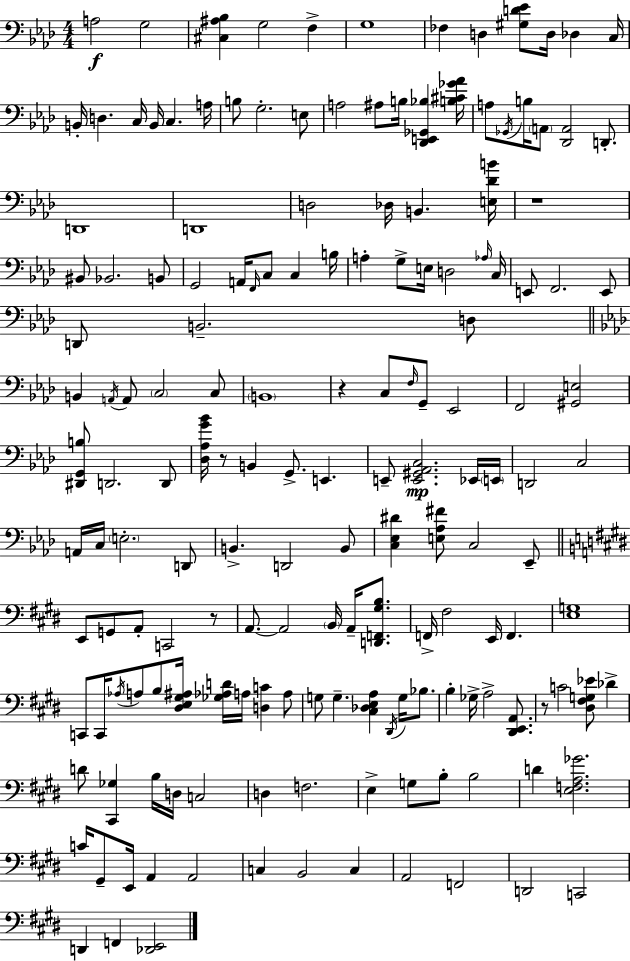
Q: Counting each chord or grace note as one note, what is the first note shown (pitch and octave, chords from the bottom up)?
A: A3